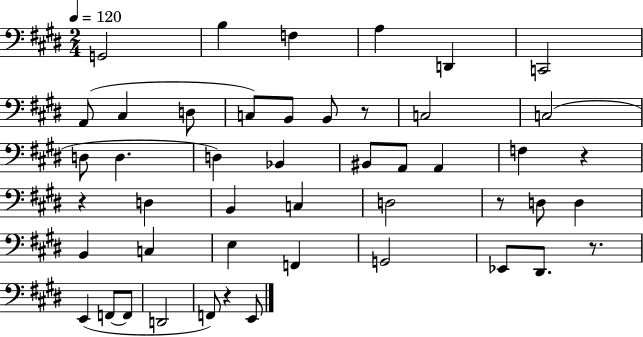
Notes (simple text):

G2/h B3/q F3/q A3/q D2/q C2/h A2/e C#3/q D3/e C3/e B2/e B2/e R/e C3/h C3/h D3/e D3/q. D3/q Bb2/q B#2/e A2/e A2/q F3/q R/q R/q D3/q B2/q C3/q D3/h R/e D3/e D3/q B2/q C3/q E3/q F2/q G2/h Eb2/e D#2/e. R/e. E2/q F2/e F2/e D2/h F2/e R/q E2/e